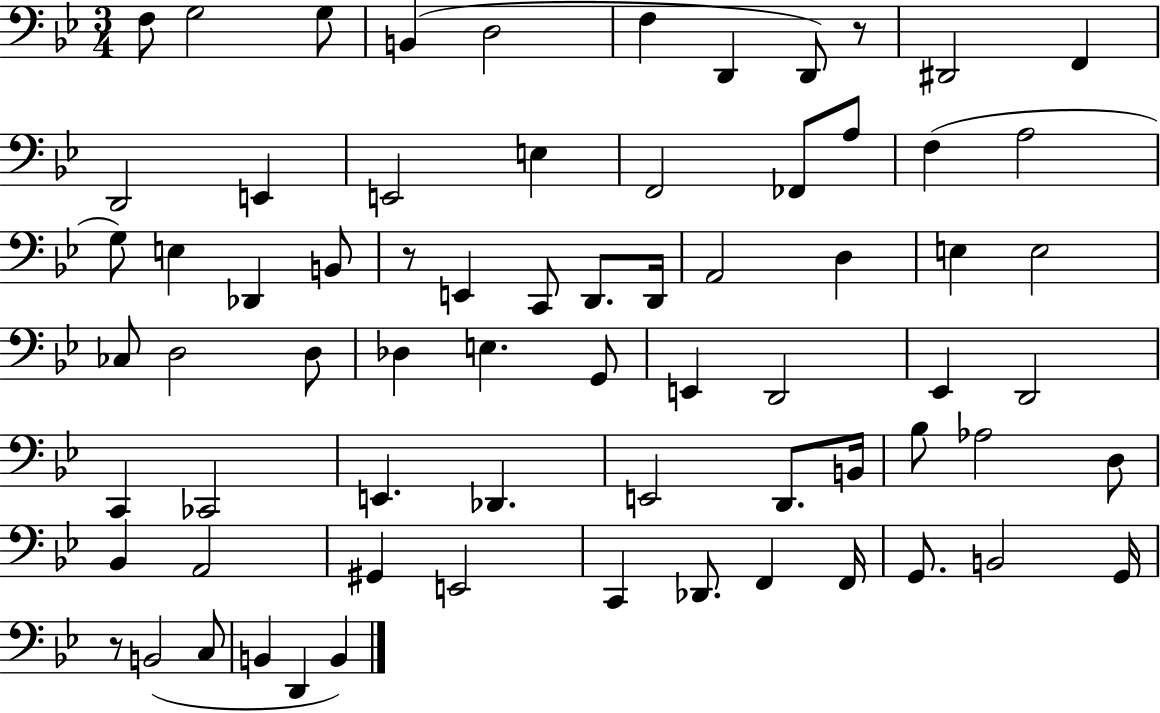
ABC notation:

X:1
T:
M:3/4
L:1/8
K:Bb clef=bass
F, G,4 G, | (=B,,2 D,4 | F,2 D,,2 D,,) z | ^D,,4 F,,2 |
D,,4 =E,,2 | =E,,4 =E,2 | F,,4 _F,, A, | (F,2 A,4 |
G,) =E,2 _D,,2 =B,, | z =E,,2 C,, D,,3/2 D,,/2 | A,,4 D,2 | =E,2 =E,4 |
_C, D,4 D, | _D,2 =E,3 G,, | =E,,2 D,,4 | E,,2 D,,4 |
C,,2 _C,,4 | =E,,3 _D,,3 | =E,,4 D,,3/2 =B,,/2 | B, _A,4 D, |
B,,2 A,,4 | ^G,,2 =E,,4 | C,,2 _D,,3/2 F,,2 F,,/2 | G,,3/2 =B,,4 G,,/2 |
z (=B,,4 C, | =B,,2 D,,2 =B,,2) |]